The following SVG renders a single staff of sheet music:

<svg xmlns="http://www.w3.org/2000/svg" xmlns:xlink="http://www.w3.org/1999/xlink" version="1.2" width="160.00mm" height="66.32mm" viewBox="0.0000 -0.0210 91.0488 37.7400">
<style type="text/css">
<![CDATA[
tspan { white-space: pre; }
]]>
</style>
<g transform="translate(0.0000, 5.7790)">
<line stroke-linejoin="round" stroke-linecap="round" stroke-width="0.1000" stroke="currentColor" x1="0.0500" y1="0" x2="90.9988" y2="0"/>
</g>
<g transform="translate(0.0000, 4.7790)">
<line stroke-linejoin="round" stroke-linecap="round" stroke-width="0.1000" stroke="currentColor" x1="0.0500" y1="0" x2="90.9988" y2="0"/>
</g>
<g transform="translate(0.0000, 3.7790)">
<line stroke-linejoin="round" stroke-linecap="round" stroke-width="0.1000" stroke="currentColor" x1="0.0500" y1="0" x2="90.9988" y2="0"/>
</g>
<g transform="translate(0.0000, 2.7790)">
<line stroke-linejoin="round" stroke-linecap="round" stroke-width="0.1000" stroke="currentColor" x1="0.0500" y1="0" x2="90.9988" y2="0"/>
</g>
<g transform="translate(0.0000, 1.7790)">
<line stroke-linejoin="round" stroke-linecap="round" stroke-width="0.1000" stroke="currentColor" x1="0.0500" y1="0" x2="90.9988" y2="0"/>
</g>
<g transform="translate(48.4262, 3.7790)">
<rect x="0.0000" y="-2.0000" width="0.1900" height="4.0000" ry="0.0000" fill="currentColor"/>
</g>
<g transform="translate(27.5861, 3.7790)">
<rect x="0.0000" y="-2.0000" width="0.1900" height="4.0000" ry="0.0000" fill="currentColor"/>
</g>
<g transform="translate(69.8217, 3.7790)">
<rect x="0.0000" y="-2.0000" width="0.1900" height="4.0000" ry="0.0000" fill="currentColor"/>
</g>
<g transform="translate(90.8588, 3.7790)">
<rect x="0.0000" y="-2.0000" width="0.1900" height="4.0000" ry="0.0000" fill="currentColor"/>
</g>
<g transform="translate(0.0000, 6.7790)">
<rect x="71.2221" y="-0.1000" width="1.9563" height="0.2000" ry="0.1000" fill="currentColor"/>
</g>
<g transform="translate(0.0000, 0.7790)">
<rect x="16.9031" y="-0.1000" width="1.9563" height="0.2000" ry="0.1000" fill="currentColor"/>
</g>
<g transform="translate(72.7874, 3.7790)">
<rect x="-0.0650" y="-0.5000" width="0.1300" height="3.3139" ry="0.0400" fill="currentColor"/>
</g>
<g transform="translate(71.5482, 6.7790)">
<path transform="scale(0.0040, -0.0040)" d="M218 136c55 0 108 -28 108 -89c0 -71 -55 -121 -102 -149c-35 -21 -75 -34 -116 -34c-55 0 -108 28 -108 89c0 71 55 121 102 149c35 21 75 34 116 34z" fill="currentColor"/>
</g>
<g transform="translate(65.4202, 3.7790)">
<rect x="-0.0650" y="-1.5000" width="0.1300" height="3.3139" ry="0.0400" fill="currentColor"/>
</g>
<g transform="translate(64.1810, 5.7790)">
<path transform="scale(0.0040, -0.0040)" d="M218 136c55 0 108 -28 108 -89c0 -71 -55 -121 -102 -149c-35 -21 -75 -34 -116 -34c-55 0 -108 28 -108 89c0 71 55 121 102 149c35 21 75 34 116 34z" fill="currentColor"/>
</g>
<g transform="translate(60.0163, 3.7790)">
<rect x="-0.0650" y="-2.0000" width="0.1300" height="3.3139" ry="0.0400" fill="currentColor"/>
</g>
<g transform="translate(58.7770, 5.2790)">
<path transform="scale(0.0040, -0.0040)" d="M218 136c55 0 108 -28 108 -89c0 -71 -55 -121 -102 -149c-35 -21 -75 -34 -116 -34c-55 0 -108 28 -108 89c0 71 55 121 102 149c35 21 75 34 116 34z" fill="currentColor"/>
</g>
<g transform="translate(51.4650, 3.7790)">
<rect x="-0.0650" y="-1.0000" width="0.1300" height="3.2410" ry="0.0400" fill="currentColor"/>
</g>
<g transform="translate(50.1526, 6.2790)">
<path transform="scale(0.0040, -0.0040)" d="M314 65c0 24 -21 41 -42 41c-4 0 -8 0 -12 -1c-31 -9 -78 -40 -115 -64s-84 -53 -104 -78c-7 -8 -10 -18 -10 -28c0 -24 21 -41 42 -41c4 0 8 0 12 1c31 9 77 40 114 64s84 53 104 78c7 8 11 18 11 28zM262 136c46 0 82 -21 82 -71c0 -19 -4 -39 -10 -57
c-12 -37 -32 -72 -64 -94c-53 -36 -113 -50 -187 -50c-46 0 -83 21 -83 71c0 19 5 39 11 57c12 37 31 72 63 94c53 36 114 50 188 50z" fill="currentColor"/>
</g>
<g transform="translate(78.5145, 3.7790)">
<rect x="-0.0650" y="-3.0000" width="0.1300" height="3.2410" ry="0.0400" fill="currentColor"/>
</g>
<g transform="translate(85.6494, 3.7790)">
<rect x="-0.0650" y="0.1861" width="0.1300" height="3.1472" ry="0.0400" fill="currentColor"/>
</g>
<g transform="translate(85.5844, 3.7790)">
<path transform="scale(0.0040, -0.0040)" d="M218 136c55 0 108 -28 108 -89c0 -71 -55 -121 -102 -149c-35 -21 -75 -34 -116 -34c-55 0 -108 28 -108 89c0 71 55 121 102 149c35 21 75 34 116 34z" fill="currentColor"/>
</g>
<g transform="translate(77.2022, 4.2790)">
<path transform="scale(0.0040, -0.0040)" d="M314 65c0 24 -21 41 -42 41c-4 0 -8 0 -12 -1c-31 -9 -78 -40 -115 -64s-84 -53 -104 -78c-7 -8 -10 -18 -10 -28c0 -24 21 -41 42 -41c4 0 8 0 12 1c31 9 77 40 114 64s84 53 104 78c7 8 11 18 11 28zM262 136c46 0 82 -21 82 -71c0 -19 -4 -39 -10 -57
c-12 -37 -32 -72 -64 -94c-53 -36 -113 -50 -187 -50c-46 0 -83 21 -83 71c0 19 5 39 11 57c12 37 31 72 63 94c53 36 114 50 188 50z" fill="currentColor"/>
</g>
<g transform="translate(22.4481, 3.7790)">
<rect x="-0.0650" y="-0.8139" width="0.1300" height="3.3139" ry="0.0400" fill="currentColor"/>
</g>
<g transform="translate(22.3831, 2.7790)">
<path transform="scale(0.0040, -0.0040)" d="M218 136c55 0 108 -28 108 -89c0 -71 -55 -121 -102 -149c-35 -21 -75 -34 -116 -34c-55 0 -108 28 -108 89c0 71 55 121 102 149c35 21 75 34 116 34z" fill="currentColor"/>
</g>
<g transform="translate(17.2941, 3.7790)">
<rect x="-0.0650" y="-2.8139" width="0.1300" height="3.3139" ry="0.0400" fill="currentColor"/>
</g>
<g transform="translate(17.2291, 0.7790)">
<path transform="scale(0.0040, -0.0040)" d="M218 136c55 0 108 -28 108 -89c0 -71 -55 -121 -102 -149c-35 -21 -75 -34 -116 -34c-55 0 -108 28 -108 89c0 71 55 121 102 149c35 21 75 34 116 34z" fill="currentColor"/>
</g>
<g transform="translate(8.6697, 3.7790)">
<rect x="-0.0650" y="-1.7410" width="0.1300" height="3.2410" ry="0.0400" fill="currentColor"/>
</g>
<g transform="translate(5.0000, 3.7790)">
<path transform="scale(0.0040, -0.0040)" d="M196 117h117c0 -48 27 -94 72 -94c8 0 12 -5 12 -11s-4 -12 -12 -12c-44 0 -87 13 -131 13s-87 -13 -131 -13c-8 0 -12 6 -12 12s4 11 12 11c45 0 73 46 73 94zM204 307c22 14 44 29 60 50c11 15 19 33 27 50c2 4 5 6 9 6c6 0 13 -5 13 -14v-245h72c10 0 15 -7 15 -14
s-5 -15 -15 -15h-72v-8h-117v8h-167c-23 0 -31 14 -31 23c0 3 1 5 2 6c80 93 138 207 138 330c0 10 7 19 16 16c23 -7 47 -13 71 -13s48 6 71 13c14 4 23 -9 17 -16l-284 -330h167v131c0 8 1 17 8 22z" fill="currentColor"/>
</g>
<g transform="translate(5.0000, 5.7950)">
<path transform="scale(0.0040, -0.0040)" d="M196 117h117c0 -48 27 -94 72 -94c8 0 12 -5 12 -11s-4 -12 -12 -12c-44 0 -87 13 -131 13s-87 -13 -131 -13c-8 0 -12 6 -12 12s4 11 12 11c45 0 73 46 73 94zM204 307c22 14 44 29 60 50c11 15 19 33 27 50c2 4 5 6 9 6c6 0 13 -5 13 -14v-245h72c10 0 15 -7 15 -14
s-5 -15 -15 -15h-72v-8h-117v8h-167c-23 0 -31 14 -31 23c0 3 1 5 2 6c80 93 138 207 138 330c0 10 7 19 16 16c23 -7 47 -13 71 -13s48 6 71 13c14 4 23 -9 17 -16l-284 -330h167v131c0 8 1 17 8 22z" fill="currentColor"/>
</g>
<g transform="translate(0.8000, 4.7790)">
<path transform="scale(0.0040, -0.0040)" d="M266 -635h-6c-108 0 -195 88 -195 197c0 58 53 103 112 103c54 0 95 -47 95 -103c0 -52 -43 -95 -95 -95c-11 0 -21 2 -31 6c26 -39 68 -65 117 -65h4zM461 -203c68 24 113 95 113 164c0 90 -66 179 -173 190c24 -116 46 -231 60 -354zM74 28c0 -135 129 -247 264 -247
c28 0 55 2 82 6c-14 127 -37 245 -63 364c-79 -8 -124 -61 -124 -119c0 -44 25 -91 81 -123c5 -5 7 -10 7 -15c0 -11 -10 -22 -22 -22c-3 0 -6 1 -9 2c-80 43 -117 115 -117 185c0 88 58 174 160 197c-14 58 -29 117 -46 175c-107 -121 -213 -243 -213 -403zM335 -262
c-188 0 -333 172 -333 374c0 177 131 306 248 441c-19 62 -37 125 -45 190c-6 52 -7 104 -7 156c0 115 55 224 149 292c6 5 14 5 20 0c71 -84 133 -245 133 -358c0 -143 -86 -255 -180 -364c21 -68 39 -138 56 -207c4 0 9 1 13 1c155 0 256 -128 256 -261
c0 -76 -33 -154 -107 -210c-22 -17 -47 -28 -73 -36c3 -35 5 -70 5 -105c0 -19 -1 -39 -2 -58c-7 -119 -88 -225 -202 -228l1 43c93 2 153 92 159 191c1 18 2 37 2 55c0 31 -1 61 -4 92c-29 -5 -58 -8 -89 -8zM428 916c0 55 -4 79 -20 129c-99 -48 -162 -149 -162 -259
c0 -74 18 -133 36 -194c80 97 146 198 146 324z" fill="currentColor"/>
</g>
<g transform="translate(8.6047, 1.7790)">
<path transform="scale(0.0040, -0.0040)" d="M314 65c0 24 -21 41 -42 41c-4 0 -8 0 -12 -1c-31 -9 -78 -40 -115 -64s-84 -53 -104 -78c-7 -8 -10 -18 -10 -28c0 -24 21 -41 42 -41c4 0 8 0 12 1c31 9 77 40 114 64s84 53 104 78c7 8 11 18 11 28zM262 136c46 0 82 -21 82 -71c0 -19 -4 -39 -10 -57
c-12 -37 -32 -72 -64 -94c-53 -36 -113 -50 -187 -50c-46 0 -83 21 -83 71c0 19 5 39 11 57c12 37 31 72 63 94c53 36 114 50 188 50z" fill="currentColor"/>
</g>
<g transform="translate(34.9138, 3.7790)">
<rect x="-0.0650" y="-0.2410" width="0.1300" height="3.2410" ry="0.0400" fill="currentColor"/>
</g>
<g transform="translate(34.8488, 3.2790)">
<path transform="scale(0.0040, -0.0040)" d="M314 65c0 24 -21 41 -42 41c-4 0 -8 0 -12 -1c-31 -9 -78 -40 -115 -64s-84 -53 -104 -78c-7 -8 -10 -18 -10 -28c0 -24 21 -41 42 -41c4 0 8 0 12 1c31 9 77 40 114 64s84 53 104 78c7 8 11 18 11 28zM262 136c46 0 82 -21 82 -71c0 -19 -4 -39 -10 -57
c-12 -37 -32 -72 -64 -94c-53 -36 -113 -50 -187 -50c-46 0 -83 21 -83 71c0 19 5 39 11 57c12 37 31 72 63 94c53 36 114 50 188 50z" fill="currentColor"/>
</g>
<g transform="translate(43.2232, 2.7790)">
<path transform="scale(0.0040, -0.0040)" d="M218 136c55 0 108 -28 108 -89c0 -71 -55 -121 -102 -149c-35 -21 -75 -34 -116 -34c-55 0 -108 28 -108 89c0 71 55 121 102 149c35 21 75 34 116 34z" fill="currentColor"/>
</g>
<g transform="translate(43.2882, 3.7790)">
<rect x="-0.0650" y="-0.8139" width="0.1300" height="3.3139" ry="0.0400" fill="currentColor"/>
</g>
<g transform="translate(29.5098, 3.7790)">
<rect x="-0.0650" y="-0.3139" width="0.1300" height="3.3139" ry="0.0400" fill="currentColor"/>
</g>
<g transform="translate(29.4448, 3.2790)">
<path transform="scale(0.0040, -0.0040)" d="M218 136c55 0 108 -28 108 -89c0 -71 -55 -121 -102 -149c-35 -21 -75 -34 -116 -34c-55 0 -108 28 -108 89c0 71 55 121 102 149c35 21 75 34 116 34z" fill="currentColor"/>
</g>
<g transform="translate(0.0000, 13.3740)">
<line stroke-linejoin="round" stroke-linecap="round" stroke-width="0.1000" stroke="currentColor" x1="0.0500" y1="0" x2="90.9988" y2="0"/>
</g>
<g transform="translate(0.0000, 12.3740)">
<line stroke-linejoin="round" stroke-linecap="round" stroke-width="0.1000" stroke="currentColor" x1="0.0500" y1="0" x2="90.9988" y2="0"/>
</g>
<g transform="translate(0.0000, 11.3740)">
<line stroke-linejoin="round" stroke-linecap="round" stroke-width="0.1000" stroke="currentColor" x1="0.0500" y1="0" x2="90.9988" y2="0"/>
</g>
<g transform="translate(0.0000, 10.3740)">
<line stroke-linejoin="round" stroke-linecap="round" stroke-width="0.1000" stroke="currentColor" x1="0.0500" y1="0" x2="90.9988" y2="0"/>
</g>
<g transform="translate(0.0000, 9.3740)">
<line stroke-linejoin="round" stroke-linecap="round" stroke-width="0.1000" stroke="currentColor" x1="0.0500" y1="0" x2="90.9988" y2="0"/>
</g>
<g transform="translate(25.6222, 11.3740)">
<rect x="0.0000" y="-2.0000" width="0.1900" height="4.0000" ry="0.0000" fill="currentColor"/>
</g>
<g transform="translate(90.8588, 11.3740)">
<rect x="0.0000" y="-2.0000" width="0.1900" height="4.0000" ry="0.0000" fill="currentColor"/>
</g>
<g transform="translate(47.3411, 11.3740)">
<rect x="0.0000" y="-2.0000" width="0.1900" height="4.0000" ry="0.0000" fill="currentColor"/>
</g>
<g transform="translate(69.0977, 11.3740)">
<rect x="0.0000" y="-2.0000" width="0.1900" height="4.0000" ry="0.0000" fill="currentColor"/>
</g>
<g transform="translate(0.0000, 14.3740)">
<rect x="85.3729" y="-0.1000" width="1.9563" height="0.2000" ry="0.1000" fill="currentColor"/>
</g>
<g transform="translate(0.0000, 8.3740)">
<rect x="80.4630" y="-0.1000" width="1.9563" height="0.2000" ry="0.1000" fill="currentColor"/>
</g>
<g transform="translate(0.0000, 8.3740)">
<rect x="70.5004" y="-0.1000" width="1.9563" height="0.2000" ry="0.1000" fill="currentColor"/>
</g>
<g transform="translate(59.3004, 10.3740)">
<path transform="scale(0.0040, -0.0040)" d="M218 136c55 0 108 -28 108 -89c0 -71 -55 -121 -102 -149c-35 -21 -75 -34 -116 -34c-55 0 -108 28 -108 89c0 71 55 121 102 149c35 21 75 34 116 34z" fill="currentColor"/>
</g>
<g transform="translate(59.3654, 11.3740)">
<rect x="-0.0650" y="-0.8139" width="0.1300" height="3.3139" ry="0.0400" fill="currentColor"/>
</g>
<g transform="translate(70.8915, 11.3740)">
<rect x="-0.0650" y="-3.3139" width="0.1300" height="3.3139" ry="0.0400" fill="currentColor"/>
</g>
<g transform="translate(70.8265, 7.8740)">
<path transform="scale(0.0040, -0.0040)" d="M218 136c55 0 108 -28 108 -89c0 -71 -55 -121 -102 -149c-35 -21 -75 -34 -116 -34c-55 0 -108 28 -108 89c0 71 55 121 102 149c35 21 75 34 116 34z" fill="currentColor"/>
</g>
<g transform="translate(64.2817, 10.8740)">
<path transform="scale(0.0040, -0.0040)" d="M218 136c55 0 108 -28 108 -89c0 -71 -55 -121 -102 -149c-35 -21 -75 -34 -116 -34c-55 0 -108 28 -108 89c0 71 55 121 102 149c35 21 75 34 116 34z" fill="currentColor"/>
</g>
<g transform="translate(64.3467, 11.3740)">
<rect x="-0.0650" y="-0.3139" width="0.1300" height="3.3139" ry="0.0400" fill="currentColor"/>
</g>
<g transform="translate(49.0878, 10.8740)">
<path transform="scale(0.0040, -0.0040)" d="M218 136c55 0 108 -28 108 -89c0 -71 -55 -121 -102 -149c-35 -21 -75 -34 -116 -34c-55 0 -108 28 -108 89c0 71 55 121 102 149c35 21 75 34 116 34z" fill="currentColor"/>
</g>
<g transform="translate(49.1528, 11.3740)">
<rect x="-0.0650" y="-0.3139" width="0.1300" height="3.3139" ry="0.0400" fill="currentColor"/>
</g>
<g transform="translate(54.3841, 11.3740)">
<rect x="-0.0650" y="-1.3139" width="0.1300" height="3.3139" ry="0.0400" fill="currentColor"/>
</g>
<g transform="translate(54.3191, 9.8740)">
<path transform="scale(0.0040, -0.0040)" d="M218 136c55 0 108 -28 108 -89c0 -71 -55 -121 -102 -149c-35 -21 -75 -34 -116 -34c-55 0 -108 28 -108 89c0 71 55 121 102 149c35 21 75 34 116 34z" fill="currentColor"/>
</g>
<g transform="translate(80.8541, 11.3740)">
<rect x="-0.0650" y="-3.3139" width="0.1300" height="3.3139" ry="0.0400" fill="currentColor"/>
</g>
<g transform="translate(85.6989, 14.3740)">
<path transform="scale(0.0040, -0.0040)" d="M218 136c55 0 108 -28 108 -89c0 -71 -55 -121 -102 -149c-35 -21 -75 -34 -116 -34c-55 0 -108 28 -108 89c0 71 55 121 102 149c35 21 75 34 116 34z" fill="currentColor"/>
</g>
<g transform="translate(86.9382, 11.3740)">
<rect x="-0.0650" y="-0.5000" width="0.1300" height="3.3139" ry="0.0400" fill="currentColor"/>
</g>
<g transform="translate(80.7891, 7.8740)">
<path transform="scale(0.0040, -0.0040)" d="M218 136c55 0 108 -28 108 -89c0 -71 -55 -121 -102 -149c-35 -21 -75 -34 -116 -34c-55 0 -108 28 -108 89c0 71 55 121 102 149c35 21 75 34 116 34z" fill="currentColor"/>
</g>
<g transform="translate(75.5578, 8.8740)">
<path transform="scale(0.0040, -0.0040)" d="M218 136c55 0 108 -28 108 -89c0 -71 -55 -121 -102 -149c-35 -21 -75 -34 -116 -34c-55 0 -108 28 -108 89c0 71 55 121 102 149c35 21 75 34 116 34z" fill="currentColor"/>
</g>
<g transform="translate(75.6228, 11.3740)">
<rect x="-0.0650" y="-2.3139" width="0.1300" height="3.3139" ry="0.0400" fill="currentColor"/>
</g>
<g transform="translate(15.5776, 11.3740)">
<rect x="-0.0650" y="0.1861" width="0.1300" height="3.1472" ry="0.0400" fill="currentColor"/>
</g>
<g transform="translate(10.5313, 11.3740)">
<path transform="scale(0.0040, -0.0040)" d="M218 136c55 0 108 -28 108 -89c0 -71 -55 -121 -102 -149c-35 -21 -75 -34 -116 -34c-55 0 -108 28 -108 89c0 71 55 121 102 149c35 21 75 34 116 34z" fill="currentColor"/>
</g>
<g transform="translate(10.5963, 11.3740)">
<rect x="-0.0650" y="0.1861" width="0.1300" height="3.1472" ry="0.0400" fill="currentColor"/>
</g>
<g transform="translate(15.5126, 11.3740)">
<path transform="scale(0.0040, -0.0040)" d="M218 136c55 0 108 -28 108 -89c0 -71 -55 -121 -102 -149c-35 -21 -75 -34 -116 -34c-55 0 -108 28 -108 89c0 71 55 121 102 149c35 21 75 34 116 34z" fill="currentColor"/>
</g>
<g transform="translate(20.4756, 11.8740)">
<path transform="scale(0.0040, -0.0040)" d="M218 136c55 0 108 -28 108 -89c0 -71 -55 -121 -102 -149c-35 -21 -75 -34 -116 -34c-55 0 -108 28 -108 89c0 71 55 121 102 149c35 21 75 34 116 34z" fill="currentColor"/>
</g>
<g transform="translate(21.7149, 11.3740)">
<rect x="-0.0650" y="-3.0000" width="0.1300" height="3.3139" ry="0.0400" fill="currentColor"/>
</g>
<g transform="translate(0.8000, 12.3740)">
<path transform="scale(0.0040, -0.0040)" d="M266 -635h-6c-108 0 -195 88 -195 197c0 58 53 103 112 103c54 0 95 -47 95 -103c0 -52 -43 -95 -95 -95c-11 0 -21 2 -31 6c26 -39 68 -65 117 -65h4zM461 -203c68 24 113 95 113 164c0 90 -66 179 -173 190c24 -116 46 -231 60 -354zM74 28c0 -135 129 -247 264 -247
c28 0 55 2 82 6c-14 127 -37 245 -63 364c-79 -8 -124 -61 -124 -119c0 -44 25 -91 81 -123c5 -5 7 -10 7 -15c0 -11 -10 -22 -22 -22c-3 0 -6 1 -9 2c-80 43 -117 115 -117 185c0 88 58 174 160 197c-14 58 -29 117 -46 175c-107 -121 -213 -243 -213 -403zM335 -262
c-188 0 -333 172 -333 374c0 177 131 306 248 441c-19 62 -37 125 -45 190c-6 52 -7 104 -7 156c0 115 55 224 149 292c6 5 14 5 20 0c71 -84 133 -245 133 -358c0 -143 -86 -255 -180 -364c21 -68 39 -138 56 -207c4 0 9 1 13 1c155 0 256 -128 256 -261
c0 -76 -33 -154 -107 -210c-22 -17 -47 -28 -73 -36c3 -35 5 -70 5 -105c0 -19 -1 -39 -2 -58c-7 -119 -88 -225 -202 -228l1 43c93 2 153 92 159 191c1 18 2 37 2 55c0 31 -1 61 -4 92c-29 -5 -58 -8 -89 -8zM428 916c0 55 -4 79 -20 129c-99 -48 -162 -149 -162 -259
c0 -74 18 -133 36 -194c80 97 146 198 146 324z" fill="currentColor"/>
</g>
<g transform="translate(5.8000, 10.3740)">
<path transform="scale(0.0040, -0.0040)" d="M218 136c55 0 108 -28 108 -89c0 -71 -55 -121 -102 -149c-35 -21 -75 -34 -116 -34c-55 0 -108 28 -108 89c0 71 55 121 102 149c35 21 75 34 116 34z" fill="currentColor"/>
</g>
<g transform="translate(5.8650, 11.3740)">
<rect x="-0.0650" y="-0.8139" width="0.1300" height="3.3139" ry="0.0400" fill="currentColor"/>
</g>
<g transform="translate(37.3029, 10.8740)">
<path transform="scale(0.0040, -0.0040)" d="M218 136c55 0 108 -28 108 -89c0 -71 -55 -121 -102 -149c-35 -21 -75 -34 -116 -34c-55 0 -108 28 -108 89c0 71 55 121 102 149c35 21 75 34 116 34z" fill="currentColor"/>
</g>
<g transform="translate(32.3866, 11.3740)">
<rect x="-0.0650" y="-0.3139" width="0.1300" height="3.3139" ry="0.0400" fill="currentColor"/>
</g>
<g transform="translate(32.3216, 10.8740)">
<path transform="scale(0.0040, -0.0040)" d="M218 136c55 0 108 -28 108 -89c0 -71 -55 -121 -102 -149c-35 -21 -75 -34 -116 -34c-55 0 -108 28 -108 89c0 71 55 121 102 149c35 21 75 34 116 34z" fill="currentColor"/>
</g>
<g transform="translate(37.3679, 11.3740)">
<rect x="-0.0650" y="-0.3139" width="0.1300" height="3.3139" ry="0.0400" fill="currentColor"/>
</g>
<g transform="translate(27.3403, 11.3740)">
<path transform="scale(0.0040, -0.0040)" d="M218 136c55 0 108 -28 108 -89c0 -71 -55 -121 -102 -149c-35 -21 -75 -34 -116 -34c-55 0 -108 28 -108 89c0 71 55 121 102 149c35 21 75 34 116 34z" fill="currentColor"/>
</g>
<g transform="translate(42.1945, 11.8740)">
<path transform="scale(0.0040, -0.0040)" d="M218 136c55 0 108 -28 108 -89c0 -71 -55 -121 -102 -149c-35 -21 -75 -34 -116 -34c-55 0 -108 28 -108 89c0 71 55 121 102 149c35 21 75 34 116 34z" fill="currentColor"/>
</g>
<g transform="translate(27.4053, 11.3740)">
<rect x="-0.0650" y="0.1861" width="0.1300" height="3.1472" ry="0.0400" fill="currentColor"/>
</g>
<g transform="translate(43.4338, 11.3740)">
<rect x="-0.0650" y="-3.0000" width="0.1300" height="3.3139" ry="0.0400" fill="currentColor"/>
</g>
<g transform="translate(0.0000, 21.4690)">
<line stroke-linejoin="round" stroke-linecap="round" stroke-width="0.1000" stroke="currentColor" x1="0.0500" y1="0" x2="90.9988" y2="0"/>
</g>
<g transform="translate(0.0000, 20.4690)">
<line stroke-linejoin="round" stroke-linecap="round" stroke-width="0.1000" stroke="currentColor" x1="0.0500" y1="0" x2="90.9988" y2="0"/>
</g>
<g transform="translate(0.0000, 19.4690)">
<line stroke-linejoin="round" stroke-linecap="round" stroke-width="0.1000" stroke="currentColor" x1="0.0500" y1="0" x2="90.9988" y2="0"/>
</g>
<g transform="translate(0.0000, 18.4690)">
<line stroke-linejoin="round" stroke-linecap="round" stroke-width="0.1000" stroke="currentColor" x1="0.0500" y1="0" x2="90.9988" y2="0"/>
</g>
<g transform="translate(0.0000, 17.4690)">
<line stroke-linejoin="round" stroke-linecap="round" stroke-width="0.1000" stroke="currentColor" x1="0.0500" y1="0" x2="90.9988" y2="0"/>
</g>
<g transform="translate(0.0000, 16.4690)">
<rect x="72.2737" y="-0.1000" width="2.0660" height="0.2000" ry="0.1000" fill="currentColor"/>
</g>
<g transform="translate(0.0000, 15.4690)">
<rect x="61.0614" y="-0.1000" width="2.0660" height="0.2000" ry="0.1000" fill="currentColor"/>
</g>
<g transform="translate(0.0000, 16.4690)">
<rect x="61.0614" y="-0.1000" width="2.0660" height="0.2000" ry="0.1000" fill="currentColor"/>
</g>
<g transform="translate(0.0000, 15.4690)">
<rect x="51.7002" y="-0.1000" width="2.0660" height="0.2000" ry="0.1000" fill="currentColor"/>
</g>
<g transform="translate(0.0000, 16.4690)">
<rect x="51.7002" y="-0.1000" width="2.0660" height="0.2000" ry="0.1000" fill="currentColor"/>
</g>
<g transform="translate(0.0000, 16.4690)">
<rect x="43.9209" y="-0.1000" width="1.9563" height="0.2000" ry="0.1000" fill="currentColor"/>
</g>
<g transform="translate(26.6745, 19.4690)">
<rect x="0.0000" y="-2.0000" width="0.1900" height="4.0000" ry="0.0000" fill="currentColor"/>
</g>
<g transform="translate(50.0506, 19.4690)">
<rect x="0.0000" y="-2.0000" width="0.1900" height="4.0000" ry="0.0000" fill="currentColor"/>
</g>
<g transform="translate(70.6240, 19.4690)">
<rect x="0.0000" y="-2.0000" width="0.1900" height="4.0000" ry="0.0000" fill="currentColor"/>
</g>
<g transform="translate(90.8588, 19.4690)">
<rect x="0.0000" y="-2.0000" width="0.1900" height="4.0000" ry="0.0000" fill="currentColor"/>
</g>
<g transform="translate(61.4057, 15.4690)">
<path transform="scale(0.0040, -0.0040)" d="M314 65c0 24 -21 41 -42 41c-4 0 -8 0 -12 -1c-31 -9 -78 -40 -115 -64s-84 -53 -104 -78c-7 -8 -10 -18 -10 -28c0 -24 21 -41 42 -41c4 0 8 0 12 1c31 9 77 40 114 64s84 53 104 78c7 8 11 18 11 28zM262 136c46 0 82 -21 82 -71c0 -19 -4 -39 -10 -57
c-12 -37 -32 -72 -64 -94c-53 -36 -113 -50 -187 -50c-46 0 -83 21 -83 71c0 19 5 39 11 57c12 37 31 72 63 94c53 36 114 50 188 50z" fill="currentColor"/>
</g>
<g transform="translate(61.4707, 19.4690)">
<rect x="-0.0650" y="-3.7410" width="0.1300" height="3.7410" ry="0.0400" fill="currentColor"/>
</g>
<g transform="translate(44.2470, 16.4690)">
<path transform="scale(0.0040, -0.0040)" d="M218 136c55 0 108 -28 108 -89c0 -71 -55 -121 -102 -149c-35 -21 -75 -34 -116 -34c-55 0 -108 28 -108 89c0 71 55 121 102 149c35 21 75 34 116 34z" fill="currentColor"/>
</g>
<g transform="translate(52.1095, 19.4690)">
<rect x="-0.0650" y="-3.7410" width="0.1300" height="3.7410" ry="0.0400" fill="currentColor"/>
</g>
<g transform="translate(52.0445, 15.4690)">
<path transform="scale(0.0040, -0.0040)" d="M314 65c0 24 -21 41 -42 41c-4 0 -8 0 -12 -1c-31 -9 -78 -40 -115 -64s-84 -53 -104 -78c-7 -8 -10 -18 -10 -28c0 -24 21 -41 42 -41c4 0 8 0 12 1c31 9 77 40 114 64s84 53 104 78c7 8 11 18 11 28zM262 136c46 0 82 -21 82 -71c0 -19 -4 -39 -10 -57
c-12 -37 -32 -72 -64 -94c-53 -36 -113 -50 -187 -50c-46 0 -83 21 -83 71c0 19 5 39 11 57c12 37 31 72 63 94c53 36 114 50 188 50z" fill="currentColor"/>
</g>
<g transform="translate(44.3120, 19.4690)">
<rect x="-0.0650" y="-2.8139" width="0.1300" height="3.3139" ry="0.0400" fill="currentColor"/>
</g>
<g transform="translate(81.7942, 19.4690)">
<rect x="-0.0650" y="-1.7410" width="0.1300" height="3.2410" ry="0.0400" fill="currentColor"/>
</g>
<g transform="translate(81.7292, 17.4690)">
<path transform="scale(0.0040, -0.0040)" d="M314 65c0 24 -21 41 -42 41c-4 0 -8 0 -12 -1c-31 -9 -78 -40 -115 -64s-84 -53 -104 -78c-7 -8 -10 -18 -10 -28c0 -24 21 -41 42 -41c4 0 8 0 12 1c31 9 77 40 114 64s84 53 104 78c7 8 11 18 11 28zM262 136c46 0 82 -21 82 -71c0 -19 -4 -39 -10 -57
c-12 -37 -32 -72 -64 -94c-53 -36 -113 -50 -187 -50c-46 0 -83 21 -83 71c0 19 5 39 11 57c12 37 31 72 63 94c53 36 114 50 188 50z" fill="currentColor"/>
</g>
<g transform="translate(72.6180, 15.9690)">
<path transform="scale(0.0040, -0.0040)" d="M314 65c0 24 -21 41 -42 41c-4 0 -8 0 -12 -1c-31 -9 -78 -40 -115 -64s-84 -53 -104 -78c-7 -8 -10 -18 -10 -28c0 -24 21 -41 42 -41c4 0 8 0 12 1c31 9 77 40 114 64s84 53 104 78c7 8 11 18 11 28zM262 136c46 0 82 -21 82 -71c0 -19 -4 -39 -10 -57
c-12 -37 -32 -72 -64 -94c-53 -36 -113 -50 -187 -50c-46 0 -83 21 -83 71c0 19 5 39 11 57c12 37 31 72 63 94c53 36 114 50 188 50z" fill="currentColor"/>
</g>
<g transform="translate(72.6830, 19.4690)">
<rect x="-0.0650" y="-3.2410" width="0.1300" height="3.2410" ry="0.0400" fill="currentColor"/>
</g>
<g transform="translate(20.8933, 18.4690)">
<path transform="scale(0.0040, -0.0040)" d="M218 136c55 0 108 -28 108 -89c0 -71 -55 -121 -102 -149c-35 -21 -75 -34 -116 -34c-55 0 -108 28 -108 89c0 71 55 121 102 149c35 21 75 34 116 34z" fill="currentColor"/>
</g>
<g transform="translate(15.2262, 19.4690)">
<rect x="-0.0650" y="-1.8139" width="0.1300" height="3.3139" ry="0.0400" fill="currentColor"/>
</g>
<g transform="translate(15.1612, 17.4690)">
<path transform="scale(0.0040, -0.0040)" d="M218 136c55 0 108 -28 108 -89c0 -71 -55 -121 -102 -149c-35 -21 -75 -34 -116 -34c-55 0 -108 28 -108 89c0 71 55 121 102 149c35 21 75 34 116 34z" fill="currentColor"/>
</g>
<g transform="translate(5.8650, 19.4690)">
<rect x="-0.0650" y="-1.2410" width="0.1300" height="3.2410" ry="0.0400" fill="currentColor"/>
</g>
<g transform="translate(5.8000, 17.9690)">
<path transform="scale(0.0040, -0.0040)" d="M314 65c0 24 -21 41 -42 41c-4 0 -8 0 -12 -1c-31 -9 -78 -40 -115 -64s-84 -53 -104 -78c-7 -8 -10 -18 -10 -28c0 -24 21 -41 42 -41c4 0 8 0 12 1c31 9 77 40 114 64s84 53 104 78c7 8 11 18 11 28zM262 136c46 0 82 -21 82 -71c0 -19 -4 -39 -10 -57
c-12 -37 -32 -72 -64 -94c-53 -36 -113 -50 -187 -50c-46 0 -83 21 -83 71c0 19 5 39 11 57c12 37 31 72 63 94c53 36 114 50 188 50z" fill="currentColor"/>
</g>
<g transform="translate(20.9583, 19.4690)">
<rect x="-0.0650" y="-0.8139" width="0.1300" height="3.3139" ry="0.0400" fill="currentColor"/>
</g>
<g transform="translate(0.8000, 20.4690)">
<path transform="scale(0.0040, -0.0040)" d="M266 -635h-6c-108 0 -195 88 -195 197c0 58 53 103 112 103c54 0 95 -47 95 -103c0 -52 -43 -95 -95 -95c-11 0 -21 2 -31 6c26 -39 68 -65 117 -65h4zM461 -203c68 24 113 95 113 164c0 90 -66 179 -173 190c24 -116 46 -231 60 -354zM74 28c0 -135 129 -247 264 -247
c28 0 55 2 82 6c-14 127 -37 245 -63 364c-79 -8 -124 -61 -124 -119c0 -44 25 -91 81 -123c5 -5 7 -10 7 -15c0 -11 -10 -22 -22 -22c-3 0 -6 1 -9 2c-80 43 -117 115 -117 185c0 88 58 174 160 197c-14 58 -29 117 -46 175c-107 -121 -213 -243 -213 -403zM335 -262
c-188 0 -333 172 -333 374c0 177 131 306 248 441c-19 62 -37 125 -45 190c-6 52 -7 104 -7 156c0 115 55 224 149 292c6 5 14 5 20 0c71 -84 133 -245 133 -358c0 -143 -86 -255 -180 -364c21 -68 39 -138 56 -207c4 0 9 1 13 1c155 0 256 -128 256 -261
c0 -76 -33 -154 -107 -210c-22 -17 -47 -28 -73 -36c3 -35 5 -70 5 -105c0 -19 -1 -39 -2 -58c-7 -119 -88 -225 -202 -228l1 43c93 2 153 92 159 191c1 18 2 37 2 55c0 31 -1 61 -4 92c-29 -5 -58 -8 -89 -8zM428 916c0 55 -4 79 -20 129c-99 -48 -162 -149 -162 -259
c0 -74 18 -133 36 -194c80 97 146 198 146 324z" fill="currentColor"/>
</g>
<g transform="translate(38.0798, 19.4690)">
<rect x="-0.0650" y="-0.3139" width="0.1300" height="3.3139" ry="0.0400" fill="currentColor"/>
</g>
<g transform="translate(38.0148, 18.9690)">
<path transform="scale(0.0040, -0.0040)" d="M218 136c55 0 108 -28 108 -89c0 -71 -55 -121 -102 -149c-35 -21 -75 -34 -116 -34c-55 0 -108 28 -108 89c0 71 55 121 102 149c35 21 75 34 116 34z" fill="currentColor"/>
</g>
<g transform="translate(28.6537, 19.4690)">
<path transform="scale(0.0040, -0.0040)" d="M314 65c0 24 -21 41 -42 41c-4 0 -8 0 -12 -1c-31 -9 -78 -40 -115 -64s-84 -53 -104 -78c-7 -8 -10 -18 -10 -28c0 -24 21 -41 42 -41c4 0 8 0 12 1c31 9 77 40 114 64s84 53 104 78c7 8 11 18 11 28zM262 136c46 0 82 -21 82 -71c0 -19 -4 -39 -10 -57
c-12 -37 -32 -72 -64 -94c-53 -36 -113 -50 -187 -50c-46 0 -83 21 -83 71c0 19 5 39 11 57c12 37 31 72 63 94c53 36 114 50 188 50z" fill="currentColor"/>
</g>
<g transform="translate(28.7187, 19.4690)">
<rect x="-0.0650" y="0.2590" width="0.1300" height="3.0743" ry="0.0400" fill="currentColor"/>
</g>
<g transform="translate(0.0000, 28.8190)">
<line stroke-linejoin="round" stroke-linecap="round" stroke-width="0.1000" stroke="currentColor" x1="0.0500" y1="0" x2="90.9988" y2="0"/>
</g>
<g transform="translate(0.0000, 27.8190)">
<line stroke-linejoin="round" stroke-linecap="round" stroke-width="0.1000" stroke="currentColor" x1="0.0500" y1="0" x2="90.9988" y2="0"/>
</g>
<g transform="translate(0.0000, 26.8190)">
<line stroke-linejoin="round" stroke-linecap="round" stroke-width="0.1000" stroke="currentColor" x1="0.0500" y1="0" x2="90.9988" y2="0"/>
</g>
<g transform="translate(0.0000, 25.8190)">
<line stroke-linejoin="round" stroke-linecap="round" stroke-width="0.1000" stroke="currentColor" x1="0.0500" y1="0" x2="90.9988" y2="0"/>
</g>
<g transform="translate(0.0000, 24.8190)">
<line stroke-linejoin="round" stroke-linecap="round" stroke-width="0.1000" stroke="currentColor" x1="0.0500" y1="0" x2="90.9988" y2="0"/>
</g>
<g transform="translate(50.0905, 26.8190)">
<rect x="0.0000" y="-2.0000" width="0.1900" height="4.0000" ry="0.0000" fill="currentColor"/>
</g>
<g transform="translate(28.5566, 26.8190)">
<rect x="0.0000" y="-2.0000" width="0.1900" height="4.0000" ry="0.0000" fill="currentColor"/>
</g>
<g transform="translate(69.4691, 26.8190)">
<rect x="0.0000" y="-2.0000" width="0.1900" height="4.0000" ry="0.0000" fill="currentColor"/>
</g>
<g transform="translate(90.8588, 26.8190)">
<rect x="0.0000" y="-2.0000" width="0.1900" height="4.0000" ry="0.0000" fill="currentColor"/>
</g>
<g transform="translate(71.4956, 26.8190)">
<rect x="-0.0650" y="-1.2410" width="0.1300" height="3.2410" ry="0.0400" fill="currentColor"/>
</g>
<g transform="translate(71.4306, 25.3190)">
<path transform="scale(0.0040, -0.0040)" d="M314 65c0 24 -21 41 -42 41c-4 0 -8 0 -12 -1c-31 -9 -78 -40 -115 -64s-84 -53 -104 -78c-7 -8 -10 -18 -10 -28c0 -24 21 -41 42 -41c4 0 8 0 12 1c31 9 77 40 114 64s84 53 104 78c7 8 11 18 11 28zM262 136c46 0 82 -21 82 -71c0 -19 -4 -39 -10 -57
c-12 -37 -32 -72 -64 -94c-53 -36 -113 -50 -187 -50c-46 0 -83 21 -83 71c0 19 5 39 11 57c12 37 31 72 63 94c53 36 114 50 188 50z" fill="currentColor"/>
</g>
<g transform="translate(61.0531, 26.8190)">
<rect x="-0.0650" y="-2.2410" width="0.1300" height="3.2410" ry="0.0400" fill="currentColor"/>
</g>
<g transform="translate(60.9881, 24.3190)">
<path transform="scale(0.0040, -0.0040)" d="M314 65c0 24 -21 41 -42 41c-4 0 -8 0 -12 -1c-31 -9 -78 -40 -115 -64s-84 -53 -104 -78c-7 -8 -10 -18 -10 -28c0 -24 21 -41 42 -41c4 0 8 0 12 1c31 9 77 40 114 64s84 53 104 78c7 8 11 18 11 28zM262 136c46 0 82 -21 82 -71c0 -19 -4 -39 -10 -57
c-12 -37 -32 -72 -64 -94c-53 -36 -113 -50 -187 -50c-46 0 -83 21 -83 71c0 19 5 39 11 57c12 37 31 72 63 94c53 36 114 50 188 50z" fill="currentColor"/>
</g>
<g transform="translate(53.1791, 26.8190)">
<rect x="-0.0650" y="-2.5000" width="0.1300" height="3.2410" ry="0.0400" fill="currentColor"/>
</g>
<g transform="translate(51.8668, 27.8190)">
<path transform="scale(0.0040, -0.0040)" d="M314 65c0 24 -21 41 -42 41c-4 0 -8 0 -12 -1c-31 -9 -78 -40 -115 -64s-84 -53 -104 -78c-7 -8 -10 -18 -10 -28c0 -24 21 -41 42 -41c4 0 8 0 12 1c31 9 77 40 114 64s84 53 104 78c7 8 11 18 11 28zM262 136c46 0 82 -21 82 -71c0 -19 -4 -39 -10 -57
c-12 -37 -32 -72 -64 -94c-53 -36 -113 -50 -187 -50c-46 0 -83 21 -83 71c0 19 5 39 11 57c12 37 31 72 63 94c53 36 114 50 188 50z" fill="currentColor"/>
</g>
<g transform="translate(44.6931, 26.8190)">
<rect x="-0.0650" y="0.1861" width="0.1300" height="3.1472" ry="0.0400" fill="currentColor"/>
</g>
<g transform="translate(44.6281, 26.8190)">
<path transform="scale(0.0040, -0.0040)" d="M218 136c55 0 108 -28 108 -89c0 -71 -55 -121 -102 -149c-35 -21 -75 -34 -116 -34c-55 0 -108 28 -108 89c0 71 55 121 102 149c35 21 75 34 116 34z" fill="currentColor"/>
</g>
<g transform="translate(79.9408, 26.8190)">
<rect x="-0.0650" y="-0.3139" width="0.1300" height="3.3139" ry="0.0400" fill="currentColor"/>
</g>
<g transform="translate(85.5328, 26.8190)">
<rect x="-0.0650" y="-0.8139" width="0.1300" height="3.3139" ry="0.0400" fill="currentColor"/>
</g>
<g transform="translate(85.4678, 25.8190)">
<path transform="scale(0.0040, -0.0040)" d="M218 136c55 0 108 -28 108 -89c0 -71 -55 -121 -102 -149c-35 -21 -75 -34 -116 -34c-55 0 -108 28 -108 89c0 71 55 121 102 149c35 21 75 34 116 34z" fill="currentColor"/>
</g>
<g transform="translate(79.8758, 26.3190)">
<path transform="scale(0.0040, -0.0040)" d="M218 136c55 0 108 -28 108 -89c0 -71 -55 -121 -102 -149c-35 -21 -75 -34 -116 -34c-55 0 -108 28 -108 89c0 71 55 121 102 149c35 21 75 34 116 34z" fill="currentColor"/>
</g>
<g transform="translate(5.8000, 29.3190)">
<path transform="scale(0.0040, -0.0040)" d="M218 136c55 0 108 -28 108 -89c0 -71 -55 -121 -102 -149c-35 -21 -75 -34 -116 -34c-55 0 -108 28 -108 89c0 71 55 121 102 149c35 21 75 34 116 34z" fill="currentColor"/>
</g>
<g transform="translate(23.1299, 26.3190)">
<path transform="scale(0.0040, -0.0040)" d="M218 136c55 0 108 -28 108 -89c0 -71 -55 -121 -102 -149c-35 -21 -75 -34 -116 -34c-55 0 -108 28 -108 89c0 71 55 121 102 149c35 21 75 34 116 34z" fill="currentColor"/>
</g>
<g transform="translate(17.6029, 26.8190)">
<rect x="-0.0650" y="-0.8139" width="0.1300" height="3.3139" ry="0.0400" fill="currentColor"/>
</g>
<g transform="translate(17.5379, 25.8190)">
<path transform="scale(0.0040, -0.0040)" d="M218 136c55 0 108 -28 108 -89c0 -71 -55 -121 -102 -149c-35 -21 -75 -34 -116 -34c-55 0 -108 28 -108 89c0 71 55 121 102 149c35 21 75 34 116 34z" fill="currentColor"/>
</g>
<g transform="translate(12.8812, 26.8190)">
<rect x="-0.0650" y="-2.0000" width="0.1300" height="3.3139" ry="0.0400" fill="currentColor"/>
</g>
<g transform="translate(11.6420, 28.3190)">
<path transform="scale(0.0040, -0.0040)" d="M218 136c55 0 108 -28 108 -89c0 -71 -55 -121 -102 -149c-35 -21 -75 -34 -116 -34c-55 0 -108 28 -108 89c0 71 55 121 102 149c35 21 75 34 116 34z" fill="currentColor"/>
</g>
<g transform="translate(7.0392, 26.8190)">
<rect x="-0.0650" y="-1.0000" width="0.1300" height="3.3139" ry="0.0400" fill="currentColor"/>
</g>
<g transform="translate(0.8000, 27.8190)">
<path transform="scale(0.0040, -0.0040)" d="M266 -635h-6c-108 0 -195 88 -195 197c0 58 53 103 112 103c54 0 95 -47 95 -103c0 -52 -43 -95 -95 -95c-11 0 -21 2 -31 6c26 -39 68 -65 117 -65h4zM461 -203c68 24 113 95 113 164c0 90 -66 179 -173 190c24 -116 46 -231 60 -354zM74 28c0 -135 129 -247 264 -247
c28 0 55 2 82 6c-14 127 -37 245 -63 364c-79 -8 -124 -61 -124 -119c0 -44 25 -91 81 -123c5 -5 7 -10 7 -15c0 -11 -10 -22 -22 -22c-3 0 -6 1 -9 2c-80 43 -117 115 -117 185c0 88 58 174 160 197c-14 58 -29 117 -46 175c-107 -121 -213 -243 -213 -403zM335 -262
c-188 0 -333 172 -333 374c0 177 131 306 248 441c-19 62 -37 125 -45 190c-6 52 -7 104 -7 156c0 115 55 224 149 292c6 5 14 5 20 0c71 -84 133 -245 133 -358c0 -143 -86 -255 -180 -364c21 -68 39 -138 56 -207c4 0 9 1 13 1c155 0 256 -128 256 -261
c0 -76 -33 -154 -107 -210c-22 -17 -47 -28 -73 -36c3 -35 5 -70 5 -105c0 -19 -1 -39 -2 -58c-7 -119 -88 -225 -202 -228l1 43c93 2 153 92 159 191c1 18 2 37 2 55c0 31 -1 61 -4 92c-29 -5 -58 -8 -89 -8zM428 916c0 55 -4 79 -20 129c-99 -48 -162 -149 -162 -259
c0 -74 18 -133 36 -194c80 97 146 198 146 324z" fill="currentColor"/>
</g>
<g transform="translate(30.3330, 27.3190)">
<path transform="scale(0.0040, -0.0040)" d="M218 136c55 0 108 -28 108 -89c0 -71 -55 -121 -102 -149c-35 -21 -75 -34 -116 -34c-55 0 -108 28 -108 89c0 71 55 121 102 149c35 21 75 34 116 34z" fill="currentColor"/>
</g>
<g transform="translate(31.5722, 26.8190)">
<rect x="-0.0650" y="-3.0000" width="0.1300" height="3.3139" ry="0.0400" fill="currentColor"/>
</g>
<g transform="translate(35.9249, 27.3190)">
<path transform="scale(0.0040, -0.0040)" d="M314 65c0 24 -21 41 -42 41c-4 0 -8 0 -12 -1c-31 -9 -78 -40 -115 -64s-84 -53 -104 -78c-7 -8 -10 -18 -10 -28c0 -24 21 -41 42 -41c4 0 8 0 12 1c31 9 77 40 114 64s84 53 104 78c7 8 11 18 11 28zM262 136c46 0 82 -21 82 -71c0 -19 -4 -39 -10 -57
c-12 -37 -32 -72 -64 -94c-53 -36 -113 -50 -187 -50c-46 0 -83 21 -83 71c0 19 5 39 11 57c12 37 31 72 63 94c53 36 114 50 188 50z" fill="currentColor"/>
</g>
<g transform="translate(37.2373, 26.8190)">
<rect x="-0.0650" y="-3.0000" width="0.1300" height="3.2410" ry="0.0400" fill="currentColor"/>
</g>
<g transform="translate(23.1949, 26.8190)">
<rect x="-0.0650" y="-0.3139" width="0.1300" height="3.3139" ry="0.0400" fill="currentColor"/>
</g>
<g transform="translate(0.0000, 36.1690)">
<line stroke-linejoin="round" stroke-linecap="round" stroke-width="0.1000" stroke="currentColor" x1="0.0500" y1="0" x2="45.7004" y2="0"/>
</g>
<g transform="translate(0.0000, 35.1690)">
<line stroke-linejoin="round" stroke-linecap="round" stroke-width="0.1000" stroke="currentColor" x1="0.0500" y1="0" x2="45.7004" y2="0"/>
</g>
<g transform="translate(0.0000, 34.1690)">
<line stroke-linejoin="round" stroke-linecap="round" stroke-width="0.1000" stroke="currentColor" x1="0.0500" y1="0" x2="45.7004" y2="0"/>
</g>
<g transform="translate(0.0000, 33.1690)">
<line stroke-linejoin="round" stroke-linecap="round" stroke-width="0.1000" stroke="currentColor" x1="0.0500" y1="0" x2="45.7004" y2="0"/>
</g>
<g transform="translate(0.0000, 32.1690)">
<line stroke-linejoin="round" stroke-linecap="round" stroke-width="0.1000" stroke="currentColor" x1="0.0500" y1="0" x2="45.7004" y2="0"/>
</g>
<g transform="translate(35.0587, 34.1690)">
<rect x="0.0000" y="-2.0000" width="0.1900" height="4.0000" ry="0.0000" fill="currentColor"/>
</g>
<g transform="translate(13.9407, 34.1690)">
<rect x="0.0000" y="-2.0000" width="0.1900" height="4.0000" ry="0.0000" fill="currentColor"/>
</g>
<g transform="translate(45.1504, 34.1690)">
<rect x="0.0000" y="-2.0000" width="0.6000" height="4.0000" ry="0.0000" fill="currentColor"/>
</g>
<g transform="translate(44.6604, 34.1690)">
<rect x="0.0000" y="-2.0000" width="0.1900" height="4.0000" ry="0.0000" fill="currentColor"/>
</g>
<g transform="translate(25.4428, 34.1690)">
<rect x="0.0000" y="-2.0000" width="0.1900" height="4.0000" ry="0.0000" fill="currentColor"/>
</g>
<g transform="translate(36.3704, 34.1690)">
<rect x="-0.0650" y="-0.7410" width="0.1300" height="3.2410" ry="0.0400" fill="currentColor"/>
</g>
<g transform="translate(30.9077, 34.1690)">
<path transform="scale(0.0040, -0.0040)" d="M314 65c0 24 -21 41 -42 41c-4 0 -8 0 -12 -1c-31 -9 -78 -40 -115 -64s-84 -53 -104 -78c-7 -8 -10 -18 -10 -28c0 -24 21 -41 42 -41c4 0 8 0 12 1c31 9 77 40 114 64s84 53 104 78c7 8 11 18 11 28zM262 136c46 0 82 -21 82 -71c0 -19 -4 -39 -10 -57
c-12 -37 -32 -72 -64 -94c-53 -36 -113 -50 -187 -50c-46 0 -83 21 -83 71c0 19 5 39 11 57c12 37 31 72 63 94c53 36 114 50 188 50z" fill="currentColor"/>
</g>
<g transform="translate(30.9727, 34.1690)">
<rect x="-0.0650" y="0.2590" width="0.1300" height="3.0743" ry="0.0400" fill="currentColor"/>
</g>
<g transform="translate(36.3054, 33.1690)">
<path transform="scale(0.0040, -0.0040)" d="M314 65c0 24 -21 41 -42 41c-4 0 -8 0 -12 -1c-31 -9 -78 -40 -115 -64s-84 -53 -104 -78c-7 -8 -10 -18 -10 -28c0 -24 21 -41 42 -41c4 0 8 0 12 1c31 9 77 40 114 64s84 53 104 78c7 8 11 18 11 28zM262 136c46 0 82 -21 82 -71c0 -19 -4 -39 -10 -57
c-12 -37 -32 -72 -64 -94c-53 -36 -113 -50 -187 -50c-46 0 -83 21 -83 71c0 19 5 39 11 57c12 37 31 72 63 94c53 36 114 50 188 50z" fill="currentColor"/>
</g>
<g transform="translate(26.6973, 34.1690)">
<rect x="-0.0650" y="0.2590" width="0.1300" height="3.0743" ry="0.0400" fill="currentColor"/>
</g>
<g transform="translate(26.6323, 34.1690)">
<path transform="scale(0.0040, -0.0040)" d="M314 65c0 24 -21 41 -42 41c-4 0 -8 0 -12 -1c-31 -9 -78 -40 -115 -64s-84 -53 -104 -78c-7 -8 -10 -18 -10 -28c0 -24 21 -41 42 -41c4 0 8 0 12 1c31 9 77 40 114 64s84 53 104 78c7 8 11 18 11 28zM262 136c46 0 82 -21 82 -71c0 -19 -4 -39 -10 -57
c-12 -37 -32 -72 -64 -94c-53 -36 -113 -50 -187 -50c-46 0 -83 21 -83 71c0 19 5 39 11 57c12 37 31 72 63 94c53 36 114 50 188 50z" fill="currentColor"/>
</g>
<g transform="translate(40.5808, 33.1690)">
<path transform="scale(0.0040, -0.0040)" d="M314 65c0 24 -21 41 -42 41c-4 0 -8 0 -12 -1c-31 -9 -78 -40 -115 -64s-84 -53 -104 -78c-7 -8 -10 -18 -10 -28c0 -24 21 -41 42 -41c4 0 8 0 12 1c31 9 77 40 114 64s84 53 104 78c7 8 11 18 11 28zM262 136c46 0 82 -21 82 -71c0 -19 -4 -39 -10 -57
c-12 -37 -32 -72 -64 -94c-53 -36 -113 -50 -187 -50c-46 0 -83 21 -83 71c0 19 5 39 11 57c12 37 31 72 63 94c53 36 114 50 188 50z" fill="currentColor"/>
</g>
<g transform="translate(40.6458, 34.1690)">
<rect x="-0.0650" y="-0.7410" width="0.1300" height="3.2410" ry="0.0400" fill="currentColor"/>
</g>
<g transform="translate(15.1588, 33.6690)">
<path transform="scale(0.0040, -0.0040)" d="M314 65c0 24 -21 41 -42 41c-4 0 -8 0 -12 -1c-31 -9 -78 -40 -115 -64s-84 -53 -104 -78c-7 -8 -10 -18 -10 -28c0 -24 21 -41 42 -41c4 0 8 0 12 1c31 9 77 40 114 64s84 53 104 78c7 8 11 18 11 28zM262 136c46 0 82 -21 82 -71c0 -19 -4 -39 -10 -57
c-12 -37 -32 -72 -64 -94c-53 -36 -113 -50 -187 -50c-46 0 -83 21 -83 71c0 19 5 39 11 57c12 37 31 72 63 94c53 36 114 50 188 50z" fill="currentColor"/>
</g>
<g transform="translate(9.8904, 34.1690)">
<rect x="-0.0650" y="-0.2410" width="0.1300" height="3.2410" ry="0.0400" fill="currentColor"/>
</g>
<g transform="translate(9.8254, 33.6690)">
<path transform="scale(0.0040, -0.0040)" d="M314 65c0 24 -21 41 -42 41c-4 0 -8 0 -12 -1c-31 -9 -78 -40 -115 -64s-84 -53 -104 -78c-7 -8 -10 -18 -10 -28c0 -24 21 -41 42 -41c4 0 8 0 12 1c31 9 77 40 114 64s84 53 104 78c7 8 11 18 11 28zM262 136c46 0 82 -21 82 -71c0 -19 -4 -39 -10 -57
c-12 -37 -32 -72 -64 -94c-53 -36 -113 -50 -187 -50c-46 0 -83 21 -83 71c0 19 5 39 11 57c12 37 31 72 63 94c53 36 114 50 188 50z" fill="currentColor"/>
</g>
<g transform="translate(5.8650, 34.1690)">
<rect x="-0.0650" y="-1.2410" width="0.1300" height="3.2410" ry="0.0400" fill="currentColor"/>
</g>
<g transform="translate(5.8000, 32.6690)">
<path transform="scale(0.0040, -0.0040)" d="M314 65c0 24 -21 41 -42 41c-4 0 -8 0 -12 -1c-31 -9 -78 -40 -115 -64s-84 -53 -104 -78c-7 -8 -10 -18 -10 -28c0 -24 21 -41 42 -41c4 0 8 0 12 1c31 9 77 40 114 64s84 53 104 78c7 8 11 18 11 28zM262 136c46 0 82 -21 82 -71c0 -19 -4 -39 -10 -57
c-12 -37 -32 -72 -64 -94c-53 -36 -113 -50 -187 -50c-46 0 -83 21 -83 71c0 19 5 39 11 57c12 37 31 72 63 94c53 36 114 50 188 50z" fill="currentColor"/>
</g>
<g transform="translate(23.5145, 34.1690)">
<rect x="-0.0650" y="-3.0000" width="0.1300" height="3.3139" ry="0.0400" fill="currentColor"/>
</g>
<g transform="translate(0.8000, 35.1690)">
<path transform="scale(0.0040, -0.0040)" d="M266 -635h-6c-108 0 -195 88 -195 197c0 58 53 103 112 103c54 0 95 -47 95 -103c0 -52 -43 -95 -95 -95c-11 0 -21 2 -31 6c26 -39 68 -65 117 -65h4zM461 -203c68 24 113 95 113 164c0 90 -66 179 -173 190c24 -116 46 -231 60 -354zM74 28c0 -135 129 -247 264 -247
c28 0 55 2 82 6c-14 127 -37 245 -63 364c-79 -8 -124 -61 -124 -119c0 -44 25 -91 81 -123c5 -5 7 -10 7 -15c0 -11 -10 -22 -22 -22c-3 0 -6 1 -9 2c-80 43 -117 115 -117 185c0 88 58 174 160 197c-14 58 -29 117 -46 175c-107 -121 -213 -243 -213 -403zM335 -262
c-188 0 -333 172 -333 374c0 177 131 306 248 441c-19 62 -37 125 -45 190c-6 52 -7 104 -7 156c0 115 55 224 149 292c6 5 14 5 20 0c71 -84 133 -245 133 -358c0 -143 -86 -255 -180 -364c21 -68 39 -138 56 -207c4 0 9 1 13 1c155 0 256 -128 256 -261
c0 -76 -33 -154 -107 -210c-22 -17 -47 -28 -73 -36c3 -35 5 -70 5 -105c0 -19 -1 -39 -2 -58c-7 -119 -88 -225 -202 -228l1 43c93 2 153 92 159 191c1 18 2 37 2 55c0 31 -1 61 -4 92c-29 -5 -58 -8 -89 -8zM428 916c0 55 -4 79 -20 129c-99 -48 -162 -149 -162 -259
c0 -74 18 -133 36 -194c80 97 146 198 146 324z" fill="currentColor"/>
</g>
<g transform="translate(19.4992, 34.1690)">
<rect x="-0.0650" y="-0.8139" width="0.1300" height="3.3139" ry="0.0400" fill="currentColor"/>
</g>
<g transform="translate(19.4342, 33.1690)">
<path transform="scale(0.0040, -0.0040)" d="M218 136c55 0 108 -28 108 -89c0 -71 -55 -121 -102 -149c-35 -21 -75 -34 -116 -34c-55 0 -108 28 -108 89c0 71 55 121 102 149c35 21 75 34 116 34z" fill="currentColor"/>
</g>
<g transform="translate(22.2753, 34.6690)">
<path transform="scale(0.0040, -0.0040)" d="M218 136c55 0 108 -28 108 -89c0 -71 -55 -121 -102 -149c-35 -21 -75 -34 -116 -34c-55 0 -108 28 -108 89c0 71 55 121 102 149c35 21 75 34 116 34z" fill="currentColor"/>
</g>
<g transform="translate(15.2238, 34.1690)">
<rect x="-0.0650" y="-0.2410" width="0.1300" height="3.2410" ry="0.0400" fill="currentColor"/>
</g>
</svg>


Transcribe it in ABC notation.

X:1
T:
M:4/4
L:1/8
K:C
f4 a2 d2 | c2 c4 d2 | D4 F2 E2 | C2 A4 B2 |
d2 B2 B2 A2 | B2 c2 c2 A2 | c2 e2 d2 c2 | b2 g2 b2 C2 |
e4 f2 d2 | B4 c2 a2 | c'4 c'4 | b4 f4 |
D2 F2 d2 c2 | A2 A4 B2 | G4 g4 | e4 c2 d2 |
e4 c4 | c4 d2 A2 | B4 B4 | d4 d4 |]